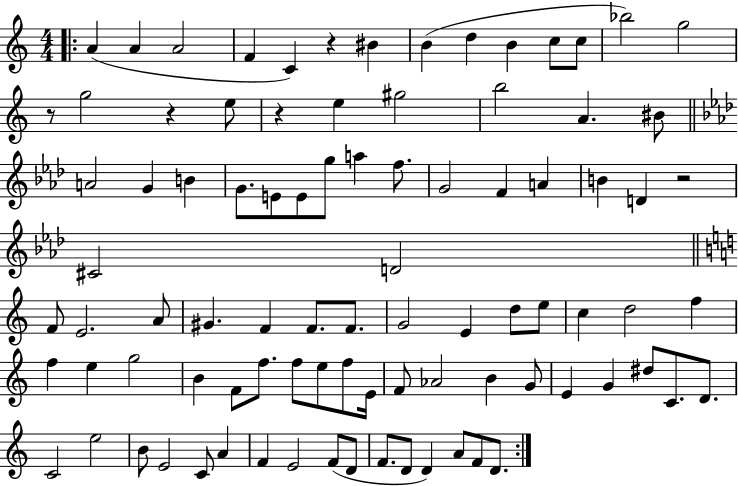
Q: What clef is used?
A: treble